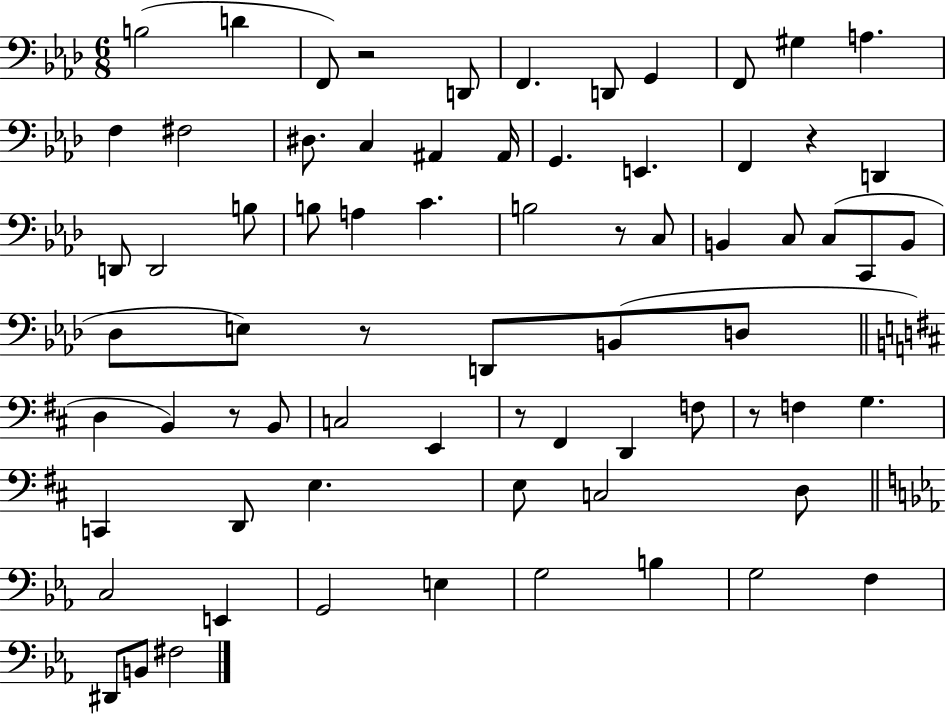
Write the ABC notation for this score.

X:1
T:
M:6/8
L:1/8
K:Ab clef=bass
(=B,4 =D2 | F,,) z4 =D,, | F,,3 =D,, G,,2 | F,, ^G,2 =A,3 |
F,2 ^F,4 | ^D,3/2 C,2 ^A,,2 ^A,,/2 | G,,3 =E,,3 | F,,2 z2 =D,,2 |
=D,, =D,,4 =B, | =B, =A,2 C3 | =B,4 z C, | =B,,2 C, (C, C,, =B,, |
D, =E,) z =D,, (=B,, =D, ||
K:D clef=bass
D,2 B,,2) z B,, | =C,4 E,,2 | z F,,2 D,,2 =F, | z =F,2 G,3 |
=C,,2 D,, E,3 | E, =C,4 D, ||
K:Eb clef=bass
C,4 =E,,2 | G,,4 =E,2 | G,4 =B,2 | G,4 F,2 |
^D,, =B,, ^F,4 |]